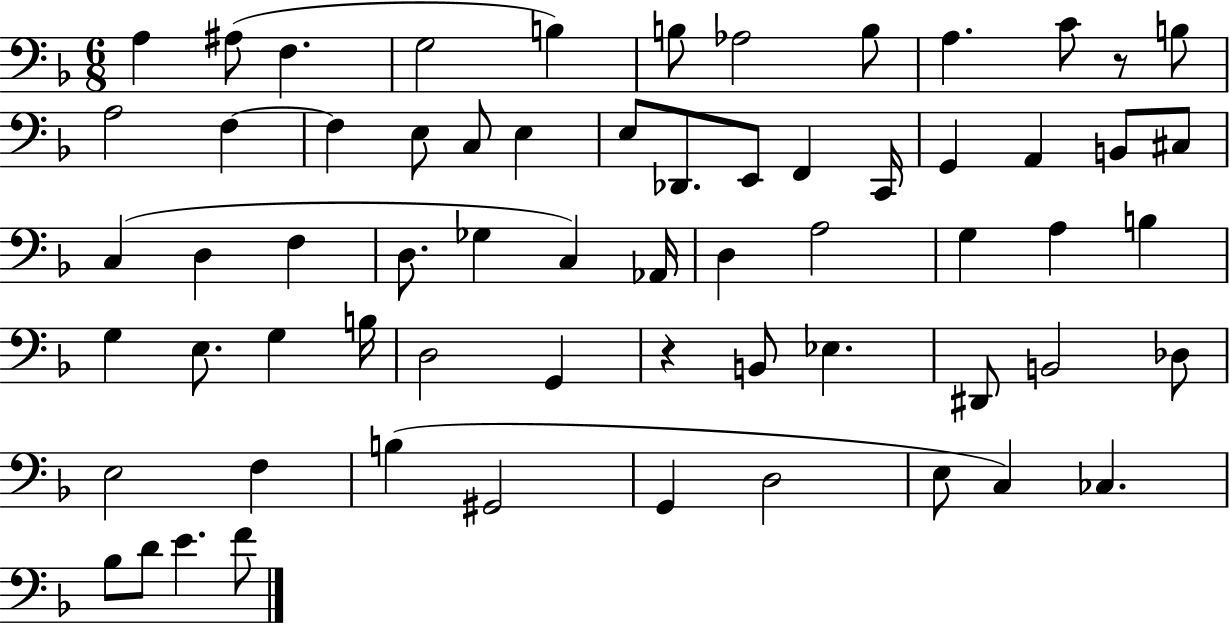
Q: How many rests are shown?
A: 2